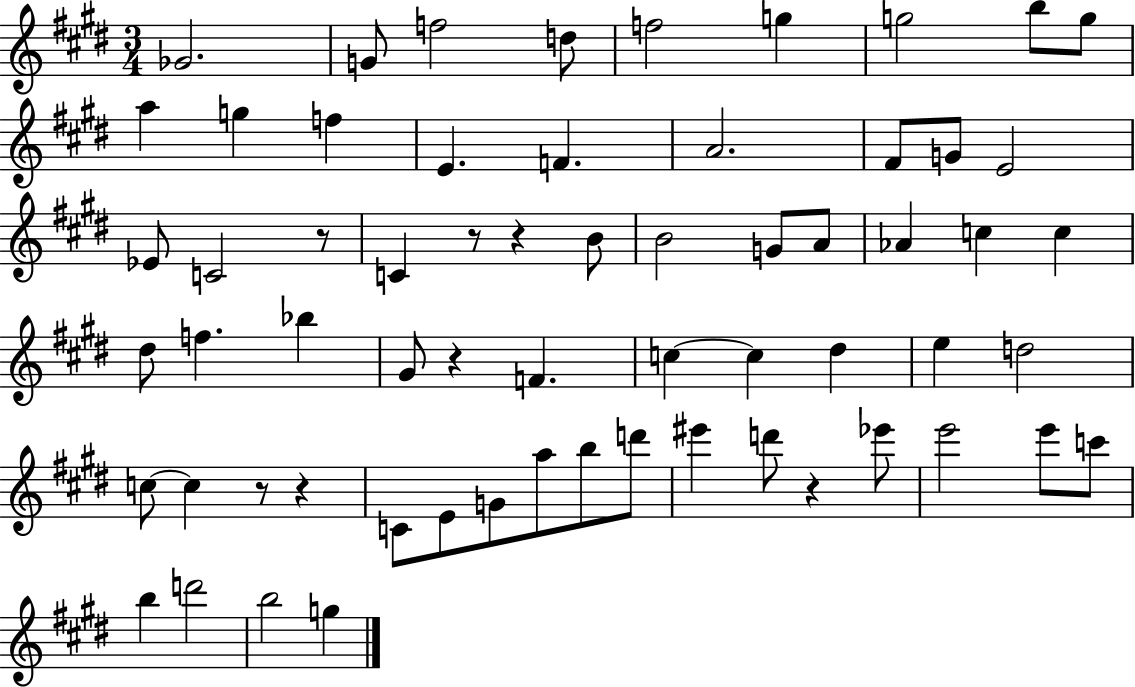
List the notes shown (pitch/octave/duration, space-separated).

Gb4/h. G4/e F5/h D5/e F5/h G5/q G5/h B5/e G5/e A5/q G5/q F5/q E4/q. F4/q. A4/h. F#4/e G4/e E4/h Eb4/e C4/h R/e C4/q R/e R/q B4/e B4/h G4/e A4/e Ab4/q C5/q C5/q D#5/e F5/q. Bb5/q G#4/e R/q F4/q. C5/q C5/q D#5/q E5/q D5/h C5/e C5/q R/e R/q C4/e E4/e G4/e A5/e B5/e D6/e E#6/q D6/e R/q Eb6/e E6/h E6/e C6/e B5/q D6/h B5/h G5/q